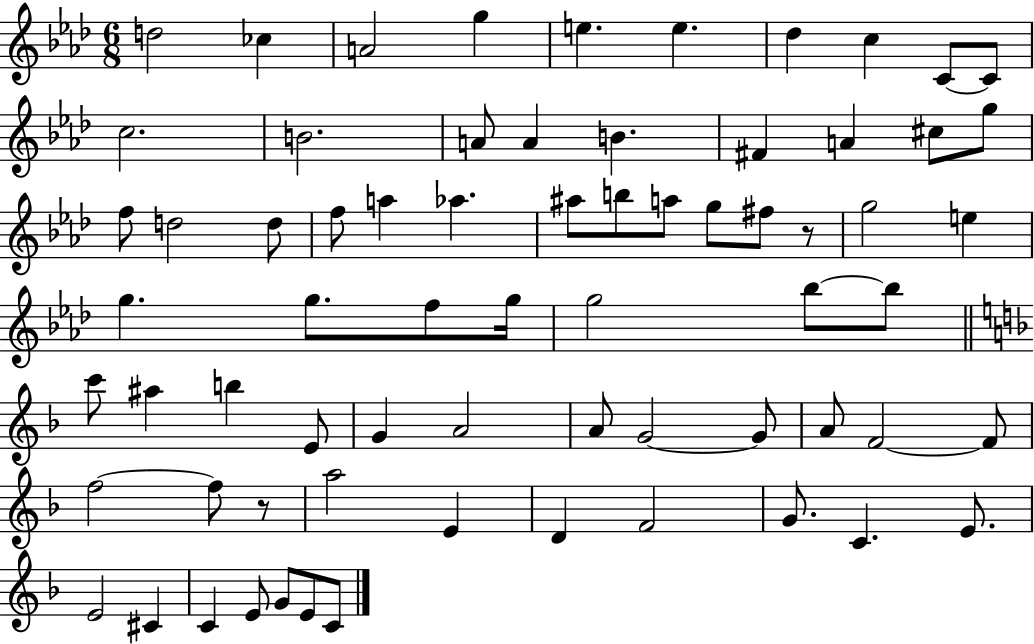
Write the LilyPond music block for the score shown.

{
  \clef treble
  \numericTimeSignature
  \time 6/8
  \key aes \major
  d''2 ces''4 | a'2 g''4 | e''4. e''4. | des''4 c''4 c'8~ c'8 | \break c''2. | b'2. | a'8 a'4 b'4. | fis'4 a'4 cis''8 g''8 | \break f''8 d''2 d''8 | f''8 a''4 aes''4. | ais''8 b''8 a''8 g''8 fis''8 r8 | g''2 e''4 | \break g''4. g''8. f''8 g''16 | g''2 bes''8~ bes''8 | \bar "||" \break \key f \major c'''8 ais''4 b''4 e'8 | g'4 a'2 | a'8 g'2~ g'8 | a'8 f'2~ f'8 | \break f''2~ f''8 r8 | a''2 e'4 | d'4 f'2 | g'8. c'4. e'8. | \break e'2 cis'4 | c'4 e'8 g'8 e'8 c'8 | \bar "|."
}